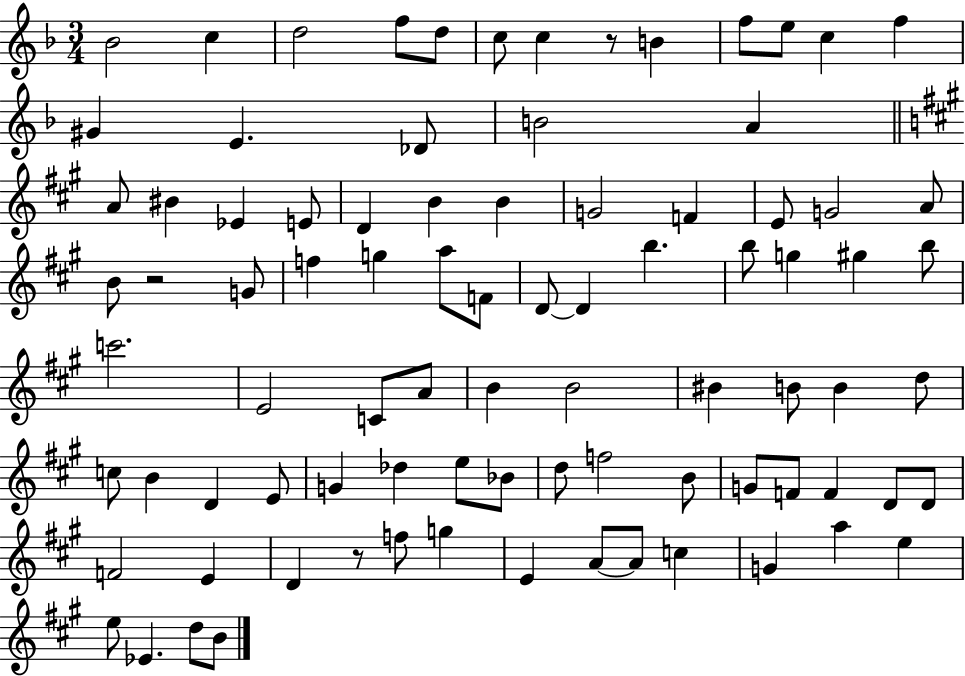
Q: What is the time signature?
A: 3/4